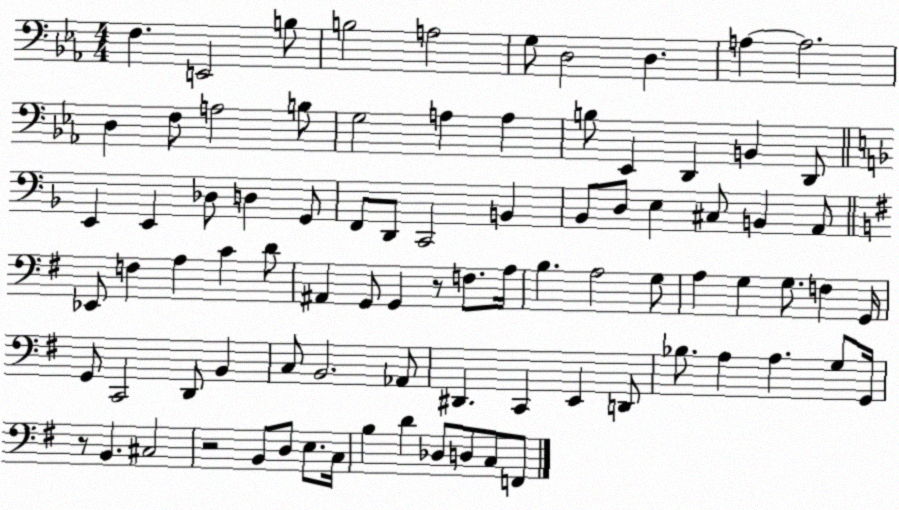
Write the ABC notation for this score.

X:1
T:
M:4/4
L:1/8
K:Eb clef=bass
F,3 =E,,4 =B, | =B,4 =A,4 | G, D,4 D,3 | =A,2- =A,6 |
D,2 F, =A,4 =B, | G,4 =A,2 =A,2 | =B, E,,2 D,,2 =B,,2 D,, ||
K:Dm clef=bass
E,,2 E,,2 _D, =D,2 G,, | F,, D,, C,,4 =B,,2 | B,, D, E,2 ^C, =B,,2 A,, ||
K:G clef=bass
_E,, =F,2 A,2 C2 D | ^A,,2 G,, G,,2 z =F,3/2 =A,/2 | B,3 A,4 G, | A,2 G,2 G,3/2 =F,2 G,,/2 |
G,, C,,4 D,, B,,2 | C, B,,6 _A,, | ^D,,3 C,,2 E,,2 =D,, | _B,3/2 A,2 A,3 G, G,,/2 |
z B,,3 ^C,4 | z4 B,, D, E,3/2 C,/2 | B,2 D2 _D, =D, C, =F,, |]